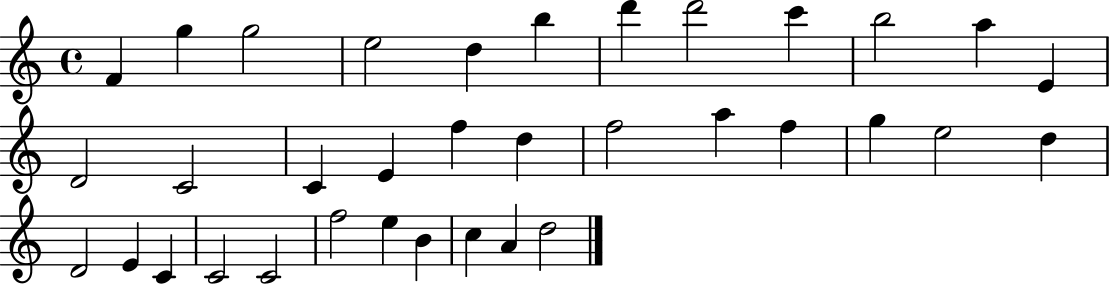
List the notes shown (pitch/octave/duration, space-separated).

F4/q G5/q G5/h E5/h D5/q B5/q D6/q D6/h C6/q B5/h A5/q E4/q D4/h C4/h C4/q E4/q F5/q D5/q F5/h A5/q F5/q G5/q E5/h D5/q D4/h E4/q C4/q C4/h C4/h F5/h E5/q B4/q C5/q A4/q D5/h